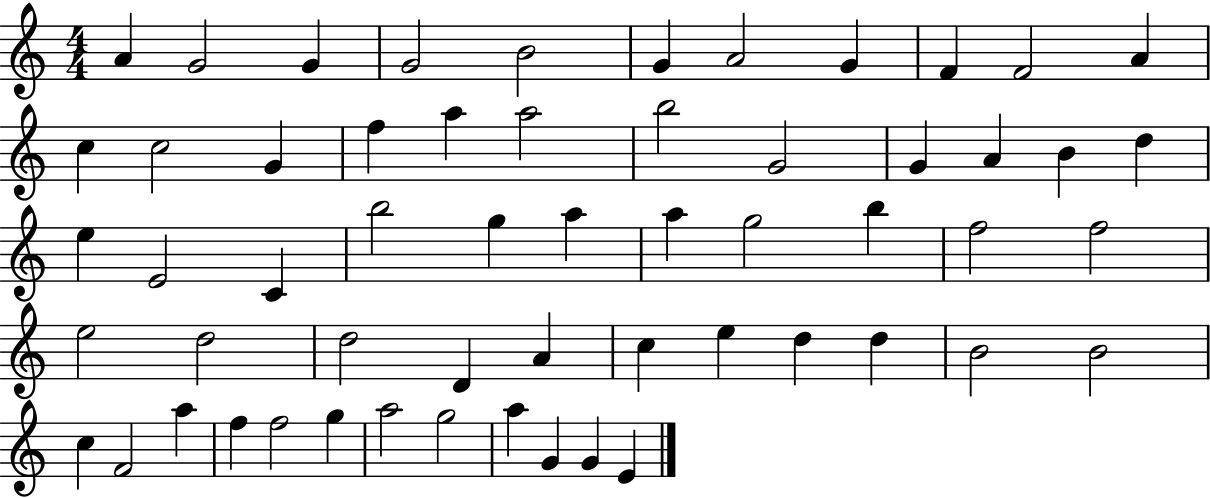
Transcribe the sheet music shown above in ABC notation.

X:1
T:
M:4/4
L:1/8
K:C
A2 G4 G2 | G4 B4 | G2 A4 G2 | F2 F4 A2 |
c2 c4 G2 | f2 a2 a4 | b4 G4 | G2 A2 B2 d2 |
e2 E4 C2 | b4 g2 a2 | a2 g4 b2 | f4 f4 |
e4 d4 | d4 D2 A2 | c2 e2 d2 d2 | B4 B4 |
c2 F4 a2 | f2 f4 g2 | a4 g4 | a2 G2 G2 E2 |]